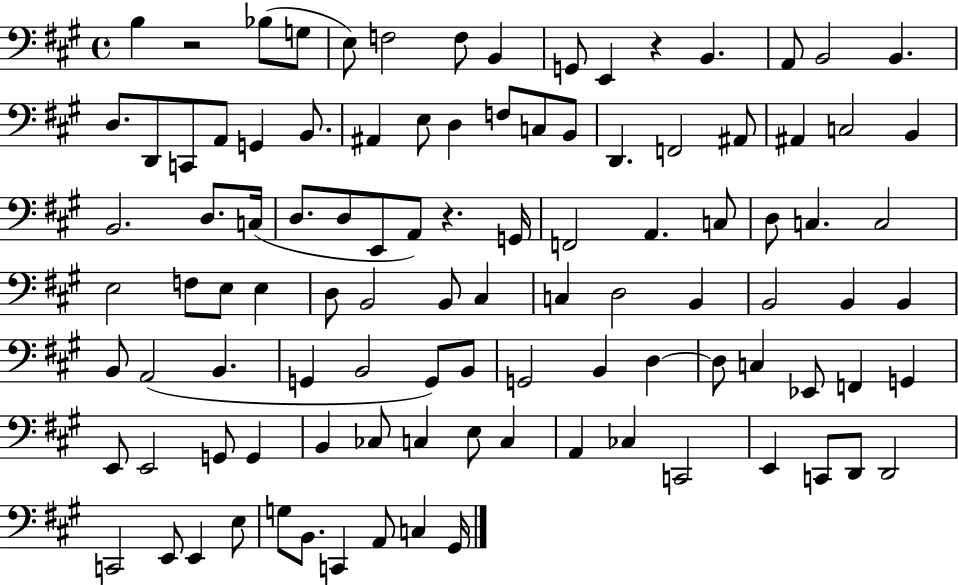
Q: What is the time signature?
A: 4/4